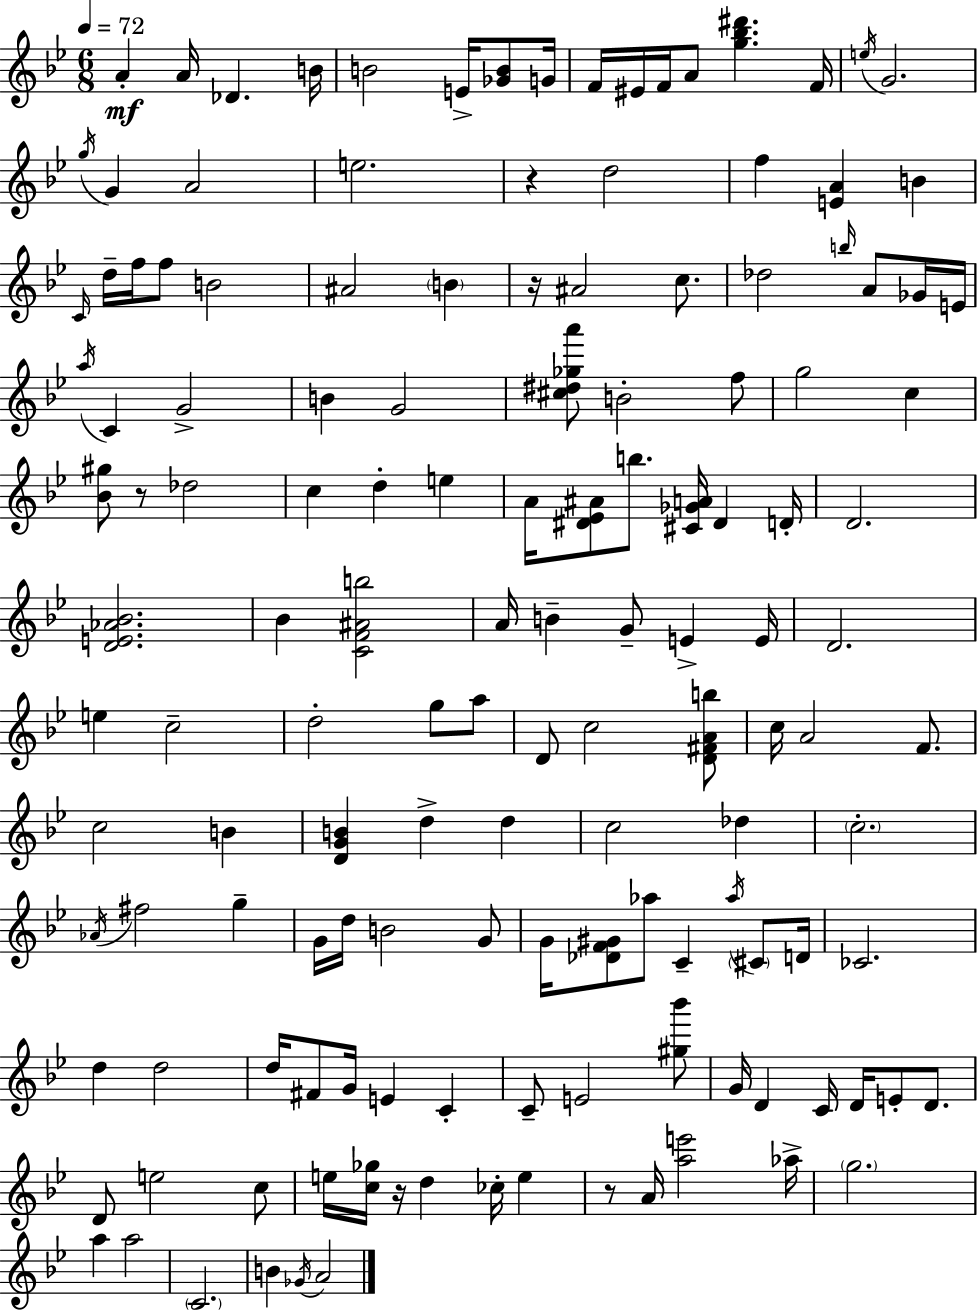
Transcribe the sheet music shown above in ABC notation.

X:1
T:
M:6/8
L:1/8
Q:1/4=72
K:Bb
!mf!.A2 A/2 _D3 =B/2 | =B4 !accent!=E/2 [_G=B] =G/2 | F/2 ^E/2 F/2 A [gb^d']3 F/2 | {/=e/2} G6 |
{/g/2} G2 A4 | =e6 | z2 d4 | f2 [=EA]2 =B2 |
{C/2} !tenuto!d/2 f/2 f =B4 | ^A4 =B2 | z/2 ^A4 c3/2 | _d4 {=b/2} A _G/2 =E/2 |
{/a/2} C2 !accent!G4 | =B2 G4 | [^c^d_ga'] .=B4 f | g4 c2 |
[B^g] z _d4 | c2 .d2 =e2 | A/2 [^DE^A] =b3/2 [^C_G=A]/2 ^D2 .=D/2 | D6 |
[D=E_AB]6 | B2 [CF^A=b]4 | A/2 !tenuto!=B2 !tenuto!G !accent!=E2 =E/2 | D6 |
=e2 !tenuto!c4 | .d4 g a | D c4 [D^FA=b] | c/2 A4 F3/2 |
c4 =B2 | [DG=B]2 !accent!d2 d2 | c4 _d2 | .c6 |
{/_A/2} ^f4 !tenuto!g2 | G/2 d/2 =B4 G | G/2 [_DF^G] _a !tenuto!C2 {/_a/2} ^C =D/2 | _C6 |
d2 d4 | d/2 ^F G/2 =E2 .C2 | !tenuto!C =E4 [^gb'] | G/2 D2 C/2 D/2 .=E D3/2 |
D =e4 c | =e/2 [c_g]/2 z/2 d2 ._c/2 =e2 | z A/2 [a=e']4 !accent!_a/2 | g6 |
a2 a4 | C6 | =B2 {/_G/2} A4 |]